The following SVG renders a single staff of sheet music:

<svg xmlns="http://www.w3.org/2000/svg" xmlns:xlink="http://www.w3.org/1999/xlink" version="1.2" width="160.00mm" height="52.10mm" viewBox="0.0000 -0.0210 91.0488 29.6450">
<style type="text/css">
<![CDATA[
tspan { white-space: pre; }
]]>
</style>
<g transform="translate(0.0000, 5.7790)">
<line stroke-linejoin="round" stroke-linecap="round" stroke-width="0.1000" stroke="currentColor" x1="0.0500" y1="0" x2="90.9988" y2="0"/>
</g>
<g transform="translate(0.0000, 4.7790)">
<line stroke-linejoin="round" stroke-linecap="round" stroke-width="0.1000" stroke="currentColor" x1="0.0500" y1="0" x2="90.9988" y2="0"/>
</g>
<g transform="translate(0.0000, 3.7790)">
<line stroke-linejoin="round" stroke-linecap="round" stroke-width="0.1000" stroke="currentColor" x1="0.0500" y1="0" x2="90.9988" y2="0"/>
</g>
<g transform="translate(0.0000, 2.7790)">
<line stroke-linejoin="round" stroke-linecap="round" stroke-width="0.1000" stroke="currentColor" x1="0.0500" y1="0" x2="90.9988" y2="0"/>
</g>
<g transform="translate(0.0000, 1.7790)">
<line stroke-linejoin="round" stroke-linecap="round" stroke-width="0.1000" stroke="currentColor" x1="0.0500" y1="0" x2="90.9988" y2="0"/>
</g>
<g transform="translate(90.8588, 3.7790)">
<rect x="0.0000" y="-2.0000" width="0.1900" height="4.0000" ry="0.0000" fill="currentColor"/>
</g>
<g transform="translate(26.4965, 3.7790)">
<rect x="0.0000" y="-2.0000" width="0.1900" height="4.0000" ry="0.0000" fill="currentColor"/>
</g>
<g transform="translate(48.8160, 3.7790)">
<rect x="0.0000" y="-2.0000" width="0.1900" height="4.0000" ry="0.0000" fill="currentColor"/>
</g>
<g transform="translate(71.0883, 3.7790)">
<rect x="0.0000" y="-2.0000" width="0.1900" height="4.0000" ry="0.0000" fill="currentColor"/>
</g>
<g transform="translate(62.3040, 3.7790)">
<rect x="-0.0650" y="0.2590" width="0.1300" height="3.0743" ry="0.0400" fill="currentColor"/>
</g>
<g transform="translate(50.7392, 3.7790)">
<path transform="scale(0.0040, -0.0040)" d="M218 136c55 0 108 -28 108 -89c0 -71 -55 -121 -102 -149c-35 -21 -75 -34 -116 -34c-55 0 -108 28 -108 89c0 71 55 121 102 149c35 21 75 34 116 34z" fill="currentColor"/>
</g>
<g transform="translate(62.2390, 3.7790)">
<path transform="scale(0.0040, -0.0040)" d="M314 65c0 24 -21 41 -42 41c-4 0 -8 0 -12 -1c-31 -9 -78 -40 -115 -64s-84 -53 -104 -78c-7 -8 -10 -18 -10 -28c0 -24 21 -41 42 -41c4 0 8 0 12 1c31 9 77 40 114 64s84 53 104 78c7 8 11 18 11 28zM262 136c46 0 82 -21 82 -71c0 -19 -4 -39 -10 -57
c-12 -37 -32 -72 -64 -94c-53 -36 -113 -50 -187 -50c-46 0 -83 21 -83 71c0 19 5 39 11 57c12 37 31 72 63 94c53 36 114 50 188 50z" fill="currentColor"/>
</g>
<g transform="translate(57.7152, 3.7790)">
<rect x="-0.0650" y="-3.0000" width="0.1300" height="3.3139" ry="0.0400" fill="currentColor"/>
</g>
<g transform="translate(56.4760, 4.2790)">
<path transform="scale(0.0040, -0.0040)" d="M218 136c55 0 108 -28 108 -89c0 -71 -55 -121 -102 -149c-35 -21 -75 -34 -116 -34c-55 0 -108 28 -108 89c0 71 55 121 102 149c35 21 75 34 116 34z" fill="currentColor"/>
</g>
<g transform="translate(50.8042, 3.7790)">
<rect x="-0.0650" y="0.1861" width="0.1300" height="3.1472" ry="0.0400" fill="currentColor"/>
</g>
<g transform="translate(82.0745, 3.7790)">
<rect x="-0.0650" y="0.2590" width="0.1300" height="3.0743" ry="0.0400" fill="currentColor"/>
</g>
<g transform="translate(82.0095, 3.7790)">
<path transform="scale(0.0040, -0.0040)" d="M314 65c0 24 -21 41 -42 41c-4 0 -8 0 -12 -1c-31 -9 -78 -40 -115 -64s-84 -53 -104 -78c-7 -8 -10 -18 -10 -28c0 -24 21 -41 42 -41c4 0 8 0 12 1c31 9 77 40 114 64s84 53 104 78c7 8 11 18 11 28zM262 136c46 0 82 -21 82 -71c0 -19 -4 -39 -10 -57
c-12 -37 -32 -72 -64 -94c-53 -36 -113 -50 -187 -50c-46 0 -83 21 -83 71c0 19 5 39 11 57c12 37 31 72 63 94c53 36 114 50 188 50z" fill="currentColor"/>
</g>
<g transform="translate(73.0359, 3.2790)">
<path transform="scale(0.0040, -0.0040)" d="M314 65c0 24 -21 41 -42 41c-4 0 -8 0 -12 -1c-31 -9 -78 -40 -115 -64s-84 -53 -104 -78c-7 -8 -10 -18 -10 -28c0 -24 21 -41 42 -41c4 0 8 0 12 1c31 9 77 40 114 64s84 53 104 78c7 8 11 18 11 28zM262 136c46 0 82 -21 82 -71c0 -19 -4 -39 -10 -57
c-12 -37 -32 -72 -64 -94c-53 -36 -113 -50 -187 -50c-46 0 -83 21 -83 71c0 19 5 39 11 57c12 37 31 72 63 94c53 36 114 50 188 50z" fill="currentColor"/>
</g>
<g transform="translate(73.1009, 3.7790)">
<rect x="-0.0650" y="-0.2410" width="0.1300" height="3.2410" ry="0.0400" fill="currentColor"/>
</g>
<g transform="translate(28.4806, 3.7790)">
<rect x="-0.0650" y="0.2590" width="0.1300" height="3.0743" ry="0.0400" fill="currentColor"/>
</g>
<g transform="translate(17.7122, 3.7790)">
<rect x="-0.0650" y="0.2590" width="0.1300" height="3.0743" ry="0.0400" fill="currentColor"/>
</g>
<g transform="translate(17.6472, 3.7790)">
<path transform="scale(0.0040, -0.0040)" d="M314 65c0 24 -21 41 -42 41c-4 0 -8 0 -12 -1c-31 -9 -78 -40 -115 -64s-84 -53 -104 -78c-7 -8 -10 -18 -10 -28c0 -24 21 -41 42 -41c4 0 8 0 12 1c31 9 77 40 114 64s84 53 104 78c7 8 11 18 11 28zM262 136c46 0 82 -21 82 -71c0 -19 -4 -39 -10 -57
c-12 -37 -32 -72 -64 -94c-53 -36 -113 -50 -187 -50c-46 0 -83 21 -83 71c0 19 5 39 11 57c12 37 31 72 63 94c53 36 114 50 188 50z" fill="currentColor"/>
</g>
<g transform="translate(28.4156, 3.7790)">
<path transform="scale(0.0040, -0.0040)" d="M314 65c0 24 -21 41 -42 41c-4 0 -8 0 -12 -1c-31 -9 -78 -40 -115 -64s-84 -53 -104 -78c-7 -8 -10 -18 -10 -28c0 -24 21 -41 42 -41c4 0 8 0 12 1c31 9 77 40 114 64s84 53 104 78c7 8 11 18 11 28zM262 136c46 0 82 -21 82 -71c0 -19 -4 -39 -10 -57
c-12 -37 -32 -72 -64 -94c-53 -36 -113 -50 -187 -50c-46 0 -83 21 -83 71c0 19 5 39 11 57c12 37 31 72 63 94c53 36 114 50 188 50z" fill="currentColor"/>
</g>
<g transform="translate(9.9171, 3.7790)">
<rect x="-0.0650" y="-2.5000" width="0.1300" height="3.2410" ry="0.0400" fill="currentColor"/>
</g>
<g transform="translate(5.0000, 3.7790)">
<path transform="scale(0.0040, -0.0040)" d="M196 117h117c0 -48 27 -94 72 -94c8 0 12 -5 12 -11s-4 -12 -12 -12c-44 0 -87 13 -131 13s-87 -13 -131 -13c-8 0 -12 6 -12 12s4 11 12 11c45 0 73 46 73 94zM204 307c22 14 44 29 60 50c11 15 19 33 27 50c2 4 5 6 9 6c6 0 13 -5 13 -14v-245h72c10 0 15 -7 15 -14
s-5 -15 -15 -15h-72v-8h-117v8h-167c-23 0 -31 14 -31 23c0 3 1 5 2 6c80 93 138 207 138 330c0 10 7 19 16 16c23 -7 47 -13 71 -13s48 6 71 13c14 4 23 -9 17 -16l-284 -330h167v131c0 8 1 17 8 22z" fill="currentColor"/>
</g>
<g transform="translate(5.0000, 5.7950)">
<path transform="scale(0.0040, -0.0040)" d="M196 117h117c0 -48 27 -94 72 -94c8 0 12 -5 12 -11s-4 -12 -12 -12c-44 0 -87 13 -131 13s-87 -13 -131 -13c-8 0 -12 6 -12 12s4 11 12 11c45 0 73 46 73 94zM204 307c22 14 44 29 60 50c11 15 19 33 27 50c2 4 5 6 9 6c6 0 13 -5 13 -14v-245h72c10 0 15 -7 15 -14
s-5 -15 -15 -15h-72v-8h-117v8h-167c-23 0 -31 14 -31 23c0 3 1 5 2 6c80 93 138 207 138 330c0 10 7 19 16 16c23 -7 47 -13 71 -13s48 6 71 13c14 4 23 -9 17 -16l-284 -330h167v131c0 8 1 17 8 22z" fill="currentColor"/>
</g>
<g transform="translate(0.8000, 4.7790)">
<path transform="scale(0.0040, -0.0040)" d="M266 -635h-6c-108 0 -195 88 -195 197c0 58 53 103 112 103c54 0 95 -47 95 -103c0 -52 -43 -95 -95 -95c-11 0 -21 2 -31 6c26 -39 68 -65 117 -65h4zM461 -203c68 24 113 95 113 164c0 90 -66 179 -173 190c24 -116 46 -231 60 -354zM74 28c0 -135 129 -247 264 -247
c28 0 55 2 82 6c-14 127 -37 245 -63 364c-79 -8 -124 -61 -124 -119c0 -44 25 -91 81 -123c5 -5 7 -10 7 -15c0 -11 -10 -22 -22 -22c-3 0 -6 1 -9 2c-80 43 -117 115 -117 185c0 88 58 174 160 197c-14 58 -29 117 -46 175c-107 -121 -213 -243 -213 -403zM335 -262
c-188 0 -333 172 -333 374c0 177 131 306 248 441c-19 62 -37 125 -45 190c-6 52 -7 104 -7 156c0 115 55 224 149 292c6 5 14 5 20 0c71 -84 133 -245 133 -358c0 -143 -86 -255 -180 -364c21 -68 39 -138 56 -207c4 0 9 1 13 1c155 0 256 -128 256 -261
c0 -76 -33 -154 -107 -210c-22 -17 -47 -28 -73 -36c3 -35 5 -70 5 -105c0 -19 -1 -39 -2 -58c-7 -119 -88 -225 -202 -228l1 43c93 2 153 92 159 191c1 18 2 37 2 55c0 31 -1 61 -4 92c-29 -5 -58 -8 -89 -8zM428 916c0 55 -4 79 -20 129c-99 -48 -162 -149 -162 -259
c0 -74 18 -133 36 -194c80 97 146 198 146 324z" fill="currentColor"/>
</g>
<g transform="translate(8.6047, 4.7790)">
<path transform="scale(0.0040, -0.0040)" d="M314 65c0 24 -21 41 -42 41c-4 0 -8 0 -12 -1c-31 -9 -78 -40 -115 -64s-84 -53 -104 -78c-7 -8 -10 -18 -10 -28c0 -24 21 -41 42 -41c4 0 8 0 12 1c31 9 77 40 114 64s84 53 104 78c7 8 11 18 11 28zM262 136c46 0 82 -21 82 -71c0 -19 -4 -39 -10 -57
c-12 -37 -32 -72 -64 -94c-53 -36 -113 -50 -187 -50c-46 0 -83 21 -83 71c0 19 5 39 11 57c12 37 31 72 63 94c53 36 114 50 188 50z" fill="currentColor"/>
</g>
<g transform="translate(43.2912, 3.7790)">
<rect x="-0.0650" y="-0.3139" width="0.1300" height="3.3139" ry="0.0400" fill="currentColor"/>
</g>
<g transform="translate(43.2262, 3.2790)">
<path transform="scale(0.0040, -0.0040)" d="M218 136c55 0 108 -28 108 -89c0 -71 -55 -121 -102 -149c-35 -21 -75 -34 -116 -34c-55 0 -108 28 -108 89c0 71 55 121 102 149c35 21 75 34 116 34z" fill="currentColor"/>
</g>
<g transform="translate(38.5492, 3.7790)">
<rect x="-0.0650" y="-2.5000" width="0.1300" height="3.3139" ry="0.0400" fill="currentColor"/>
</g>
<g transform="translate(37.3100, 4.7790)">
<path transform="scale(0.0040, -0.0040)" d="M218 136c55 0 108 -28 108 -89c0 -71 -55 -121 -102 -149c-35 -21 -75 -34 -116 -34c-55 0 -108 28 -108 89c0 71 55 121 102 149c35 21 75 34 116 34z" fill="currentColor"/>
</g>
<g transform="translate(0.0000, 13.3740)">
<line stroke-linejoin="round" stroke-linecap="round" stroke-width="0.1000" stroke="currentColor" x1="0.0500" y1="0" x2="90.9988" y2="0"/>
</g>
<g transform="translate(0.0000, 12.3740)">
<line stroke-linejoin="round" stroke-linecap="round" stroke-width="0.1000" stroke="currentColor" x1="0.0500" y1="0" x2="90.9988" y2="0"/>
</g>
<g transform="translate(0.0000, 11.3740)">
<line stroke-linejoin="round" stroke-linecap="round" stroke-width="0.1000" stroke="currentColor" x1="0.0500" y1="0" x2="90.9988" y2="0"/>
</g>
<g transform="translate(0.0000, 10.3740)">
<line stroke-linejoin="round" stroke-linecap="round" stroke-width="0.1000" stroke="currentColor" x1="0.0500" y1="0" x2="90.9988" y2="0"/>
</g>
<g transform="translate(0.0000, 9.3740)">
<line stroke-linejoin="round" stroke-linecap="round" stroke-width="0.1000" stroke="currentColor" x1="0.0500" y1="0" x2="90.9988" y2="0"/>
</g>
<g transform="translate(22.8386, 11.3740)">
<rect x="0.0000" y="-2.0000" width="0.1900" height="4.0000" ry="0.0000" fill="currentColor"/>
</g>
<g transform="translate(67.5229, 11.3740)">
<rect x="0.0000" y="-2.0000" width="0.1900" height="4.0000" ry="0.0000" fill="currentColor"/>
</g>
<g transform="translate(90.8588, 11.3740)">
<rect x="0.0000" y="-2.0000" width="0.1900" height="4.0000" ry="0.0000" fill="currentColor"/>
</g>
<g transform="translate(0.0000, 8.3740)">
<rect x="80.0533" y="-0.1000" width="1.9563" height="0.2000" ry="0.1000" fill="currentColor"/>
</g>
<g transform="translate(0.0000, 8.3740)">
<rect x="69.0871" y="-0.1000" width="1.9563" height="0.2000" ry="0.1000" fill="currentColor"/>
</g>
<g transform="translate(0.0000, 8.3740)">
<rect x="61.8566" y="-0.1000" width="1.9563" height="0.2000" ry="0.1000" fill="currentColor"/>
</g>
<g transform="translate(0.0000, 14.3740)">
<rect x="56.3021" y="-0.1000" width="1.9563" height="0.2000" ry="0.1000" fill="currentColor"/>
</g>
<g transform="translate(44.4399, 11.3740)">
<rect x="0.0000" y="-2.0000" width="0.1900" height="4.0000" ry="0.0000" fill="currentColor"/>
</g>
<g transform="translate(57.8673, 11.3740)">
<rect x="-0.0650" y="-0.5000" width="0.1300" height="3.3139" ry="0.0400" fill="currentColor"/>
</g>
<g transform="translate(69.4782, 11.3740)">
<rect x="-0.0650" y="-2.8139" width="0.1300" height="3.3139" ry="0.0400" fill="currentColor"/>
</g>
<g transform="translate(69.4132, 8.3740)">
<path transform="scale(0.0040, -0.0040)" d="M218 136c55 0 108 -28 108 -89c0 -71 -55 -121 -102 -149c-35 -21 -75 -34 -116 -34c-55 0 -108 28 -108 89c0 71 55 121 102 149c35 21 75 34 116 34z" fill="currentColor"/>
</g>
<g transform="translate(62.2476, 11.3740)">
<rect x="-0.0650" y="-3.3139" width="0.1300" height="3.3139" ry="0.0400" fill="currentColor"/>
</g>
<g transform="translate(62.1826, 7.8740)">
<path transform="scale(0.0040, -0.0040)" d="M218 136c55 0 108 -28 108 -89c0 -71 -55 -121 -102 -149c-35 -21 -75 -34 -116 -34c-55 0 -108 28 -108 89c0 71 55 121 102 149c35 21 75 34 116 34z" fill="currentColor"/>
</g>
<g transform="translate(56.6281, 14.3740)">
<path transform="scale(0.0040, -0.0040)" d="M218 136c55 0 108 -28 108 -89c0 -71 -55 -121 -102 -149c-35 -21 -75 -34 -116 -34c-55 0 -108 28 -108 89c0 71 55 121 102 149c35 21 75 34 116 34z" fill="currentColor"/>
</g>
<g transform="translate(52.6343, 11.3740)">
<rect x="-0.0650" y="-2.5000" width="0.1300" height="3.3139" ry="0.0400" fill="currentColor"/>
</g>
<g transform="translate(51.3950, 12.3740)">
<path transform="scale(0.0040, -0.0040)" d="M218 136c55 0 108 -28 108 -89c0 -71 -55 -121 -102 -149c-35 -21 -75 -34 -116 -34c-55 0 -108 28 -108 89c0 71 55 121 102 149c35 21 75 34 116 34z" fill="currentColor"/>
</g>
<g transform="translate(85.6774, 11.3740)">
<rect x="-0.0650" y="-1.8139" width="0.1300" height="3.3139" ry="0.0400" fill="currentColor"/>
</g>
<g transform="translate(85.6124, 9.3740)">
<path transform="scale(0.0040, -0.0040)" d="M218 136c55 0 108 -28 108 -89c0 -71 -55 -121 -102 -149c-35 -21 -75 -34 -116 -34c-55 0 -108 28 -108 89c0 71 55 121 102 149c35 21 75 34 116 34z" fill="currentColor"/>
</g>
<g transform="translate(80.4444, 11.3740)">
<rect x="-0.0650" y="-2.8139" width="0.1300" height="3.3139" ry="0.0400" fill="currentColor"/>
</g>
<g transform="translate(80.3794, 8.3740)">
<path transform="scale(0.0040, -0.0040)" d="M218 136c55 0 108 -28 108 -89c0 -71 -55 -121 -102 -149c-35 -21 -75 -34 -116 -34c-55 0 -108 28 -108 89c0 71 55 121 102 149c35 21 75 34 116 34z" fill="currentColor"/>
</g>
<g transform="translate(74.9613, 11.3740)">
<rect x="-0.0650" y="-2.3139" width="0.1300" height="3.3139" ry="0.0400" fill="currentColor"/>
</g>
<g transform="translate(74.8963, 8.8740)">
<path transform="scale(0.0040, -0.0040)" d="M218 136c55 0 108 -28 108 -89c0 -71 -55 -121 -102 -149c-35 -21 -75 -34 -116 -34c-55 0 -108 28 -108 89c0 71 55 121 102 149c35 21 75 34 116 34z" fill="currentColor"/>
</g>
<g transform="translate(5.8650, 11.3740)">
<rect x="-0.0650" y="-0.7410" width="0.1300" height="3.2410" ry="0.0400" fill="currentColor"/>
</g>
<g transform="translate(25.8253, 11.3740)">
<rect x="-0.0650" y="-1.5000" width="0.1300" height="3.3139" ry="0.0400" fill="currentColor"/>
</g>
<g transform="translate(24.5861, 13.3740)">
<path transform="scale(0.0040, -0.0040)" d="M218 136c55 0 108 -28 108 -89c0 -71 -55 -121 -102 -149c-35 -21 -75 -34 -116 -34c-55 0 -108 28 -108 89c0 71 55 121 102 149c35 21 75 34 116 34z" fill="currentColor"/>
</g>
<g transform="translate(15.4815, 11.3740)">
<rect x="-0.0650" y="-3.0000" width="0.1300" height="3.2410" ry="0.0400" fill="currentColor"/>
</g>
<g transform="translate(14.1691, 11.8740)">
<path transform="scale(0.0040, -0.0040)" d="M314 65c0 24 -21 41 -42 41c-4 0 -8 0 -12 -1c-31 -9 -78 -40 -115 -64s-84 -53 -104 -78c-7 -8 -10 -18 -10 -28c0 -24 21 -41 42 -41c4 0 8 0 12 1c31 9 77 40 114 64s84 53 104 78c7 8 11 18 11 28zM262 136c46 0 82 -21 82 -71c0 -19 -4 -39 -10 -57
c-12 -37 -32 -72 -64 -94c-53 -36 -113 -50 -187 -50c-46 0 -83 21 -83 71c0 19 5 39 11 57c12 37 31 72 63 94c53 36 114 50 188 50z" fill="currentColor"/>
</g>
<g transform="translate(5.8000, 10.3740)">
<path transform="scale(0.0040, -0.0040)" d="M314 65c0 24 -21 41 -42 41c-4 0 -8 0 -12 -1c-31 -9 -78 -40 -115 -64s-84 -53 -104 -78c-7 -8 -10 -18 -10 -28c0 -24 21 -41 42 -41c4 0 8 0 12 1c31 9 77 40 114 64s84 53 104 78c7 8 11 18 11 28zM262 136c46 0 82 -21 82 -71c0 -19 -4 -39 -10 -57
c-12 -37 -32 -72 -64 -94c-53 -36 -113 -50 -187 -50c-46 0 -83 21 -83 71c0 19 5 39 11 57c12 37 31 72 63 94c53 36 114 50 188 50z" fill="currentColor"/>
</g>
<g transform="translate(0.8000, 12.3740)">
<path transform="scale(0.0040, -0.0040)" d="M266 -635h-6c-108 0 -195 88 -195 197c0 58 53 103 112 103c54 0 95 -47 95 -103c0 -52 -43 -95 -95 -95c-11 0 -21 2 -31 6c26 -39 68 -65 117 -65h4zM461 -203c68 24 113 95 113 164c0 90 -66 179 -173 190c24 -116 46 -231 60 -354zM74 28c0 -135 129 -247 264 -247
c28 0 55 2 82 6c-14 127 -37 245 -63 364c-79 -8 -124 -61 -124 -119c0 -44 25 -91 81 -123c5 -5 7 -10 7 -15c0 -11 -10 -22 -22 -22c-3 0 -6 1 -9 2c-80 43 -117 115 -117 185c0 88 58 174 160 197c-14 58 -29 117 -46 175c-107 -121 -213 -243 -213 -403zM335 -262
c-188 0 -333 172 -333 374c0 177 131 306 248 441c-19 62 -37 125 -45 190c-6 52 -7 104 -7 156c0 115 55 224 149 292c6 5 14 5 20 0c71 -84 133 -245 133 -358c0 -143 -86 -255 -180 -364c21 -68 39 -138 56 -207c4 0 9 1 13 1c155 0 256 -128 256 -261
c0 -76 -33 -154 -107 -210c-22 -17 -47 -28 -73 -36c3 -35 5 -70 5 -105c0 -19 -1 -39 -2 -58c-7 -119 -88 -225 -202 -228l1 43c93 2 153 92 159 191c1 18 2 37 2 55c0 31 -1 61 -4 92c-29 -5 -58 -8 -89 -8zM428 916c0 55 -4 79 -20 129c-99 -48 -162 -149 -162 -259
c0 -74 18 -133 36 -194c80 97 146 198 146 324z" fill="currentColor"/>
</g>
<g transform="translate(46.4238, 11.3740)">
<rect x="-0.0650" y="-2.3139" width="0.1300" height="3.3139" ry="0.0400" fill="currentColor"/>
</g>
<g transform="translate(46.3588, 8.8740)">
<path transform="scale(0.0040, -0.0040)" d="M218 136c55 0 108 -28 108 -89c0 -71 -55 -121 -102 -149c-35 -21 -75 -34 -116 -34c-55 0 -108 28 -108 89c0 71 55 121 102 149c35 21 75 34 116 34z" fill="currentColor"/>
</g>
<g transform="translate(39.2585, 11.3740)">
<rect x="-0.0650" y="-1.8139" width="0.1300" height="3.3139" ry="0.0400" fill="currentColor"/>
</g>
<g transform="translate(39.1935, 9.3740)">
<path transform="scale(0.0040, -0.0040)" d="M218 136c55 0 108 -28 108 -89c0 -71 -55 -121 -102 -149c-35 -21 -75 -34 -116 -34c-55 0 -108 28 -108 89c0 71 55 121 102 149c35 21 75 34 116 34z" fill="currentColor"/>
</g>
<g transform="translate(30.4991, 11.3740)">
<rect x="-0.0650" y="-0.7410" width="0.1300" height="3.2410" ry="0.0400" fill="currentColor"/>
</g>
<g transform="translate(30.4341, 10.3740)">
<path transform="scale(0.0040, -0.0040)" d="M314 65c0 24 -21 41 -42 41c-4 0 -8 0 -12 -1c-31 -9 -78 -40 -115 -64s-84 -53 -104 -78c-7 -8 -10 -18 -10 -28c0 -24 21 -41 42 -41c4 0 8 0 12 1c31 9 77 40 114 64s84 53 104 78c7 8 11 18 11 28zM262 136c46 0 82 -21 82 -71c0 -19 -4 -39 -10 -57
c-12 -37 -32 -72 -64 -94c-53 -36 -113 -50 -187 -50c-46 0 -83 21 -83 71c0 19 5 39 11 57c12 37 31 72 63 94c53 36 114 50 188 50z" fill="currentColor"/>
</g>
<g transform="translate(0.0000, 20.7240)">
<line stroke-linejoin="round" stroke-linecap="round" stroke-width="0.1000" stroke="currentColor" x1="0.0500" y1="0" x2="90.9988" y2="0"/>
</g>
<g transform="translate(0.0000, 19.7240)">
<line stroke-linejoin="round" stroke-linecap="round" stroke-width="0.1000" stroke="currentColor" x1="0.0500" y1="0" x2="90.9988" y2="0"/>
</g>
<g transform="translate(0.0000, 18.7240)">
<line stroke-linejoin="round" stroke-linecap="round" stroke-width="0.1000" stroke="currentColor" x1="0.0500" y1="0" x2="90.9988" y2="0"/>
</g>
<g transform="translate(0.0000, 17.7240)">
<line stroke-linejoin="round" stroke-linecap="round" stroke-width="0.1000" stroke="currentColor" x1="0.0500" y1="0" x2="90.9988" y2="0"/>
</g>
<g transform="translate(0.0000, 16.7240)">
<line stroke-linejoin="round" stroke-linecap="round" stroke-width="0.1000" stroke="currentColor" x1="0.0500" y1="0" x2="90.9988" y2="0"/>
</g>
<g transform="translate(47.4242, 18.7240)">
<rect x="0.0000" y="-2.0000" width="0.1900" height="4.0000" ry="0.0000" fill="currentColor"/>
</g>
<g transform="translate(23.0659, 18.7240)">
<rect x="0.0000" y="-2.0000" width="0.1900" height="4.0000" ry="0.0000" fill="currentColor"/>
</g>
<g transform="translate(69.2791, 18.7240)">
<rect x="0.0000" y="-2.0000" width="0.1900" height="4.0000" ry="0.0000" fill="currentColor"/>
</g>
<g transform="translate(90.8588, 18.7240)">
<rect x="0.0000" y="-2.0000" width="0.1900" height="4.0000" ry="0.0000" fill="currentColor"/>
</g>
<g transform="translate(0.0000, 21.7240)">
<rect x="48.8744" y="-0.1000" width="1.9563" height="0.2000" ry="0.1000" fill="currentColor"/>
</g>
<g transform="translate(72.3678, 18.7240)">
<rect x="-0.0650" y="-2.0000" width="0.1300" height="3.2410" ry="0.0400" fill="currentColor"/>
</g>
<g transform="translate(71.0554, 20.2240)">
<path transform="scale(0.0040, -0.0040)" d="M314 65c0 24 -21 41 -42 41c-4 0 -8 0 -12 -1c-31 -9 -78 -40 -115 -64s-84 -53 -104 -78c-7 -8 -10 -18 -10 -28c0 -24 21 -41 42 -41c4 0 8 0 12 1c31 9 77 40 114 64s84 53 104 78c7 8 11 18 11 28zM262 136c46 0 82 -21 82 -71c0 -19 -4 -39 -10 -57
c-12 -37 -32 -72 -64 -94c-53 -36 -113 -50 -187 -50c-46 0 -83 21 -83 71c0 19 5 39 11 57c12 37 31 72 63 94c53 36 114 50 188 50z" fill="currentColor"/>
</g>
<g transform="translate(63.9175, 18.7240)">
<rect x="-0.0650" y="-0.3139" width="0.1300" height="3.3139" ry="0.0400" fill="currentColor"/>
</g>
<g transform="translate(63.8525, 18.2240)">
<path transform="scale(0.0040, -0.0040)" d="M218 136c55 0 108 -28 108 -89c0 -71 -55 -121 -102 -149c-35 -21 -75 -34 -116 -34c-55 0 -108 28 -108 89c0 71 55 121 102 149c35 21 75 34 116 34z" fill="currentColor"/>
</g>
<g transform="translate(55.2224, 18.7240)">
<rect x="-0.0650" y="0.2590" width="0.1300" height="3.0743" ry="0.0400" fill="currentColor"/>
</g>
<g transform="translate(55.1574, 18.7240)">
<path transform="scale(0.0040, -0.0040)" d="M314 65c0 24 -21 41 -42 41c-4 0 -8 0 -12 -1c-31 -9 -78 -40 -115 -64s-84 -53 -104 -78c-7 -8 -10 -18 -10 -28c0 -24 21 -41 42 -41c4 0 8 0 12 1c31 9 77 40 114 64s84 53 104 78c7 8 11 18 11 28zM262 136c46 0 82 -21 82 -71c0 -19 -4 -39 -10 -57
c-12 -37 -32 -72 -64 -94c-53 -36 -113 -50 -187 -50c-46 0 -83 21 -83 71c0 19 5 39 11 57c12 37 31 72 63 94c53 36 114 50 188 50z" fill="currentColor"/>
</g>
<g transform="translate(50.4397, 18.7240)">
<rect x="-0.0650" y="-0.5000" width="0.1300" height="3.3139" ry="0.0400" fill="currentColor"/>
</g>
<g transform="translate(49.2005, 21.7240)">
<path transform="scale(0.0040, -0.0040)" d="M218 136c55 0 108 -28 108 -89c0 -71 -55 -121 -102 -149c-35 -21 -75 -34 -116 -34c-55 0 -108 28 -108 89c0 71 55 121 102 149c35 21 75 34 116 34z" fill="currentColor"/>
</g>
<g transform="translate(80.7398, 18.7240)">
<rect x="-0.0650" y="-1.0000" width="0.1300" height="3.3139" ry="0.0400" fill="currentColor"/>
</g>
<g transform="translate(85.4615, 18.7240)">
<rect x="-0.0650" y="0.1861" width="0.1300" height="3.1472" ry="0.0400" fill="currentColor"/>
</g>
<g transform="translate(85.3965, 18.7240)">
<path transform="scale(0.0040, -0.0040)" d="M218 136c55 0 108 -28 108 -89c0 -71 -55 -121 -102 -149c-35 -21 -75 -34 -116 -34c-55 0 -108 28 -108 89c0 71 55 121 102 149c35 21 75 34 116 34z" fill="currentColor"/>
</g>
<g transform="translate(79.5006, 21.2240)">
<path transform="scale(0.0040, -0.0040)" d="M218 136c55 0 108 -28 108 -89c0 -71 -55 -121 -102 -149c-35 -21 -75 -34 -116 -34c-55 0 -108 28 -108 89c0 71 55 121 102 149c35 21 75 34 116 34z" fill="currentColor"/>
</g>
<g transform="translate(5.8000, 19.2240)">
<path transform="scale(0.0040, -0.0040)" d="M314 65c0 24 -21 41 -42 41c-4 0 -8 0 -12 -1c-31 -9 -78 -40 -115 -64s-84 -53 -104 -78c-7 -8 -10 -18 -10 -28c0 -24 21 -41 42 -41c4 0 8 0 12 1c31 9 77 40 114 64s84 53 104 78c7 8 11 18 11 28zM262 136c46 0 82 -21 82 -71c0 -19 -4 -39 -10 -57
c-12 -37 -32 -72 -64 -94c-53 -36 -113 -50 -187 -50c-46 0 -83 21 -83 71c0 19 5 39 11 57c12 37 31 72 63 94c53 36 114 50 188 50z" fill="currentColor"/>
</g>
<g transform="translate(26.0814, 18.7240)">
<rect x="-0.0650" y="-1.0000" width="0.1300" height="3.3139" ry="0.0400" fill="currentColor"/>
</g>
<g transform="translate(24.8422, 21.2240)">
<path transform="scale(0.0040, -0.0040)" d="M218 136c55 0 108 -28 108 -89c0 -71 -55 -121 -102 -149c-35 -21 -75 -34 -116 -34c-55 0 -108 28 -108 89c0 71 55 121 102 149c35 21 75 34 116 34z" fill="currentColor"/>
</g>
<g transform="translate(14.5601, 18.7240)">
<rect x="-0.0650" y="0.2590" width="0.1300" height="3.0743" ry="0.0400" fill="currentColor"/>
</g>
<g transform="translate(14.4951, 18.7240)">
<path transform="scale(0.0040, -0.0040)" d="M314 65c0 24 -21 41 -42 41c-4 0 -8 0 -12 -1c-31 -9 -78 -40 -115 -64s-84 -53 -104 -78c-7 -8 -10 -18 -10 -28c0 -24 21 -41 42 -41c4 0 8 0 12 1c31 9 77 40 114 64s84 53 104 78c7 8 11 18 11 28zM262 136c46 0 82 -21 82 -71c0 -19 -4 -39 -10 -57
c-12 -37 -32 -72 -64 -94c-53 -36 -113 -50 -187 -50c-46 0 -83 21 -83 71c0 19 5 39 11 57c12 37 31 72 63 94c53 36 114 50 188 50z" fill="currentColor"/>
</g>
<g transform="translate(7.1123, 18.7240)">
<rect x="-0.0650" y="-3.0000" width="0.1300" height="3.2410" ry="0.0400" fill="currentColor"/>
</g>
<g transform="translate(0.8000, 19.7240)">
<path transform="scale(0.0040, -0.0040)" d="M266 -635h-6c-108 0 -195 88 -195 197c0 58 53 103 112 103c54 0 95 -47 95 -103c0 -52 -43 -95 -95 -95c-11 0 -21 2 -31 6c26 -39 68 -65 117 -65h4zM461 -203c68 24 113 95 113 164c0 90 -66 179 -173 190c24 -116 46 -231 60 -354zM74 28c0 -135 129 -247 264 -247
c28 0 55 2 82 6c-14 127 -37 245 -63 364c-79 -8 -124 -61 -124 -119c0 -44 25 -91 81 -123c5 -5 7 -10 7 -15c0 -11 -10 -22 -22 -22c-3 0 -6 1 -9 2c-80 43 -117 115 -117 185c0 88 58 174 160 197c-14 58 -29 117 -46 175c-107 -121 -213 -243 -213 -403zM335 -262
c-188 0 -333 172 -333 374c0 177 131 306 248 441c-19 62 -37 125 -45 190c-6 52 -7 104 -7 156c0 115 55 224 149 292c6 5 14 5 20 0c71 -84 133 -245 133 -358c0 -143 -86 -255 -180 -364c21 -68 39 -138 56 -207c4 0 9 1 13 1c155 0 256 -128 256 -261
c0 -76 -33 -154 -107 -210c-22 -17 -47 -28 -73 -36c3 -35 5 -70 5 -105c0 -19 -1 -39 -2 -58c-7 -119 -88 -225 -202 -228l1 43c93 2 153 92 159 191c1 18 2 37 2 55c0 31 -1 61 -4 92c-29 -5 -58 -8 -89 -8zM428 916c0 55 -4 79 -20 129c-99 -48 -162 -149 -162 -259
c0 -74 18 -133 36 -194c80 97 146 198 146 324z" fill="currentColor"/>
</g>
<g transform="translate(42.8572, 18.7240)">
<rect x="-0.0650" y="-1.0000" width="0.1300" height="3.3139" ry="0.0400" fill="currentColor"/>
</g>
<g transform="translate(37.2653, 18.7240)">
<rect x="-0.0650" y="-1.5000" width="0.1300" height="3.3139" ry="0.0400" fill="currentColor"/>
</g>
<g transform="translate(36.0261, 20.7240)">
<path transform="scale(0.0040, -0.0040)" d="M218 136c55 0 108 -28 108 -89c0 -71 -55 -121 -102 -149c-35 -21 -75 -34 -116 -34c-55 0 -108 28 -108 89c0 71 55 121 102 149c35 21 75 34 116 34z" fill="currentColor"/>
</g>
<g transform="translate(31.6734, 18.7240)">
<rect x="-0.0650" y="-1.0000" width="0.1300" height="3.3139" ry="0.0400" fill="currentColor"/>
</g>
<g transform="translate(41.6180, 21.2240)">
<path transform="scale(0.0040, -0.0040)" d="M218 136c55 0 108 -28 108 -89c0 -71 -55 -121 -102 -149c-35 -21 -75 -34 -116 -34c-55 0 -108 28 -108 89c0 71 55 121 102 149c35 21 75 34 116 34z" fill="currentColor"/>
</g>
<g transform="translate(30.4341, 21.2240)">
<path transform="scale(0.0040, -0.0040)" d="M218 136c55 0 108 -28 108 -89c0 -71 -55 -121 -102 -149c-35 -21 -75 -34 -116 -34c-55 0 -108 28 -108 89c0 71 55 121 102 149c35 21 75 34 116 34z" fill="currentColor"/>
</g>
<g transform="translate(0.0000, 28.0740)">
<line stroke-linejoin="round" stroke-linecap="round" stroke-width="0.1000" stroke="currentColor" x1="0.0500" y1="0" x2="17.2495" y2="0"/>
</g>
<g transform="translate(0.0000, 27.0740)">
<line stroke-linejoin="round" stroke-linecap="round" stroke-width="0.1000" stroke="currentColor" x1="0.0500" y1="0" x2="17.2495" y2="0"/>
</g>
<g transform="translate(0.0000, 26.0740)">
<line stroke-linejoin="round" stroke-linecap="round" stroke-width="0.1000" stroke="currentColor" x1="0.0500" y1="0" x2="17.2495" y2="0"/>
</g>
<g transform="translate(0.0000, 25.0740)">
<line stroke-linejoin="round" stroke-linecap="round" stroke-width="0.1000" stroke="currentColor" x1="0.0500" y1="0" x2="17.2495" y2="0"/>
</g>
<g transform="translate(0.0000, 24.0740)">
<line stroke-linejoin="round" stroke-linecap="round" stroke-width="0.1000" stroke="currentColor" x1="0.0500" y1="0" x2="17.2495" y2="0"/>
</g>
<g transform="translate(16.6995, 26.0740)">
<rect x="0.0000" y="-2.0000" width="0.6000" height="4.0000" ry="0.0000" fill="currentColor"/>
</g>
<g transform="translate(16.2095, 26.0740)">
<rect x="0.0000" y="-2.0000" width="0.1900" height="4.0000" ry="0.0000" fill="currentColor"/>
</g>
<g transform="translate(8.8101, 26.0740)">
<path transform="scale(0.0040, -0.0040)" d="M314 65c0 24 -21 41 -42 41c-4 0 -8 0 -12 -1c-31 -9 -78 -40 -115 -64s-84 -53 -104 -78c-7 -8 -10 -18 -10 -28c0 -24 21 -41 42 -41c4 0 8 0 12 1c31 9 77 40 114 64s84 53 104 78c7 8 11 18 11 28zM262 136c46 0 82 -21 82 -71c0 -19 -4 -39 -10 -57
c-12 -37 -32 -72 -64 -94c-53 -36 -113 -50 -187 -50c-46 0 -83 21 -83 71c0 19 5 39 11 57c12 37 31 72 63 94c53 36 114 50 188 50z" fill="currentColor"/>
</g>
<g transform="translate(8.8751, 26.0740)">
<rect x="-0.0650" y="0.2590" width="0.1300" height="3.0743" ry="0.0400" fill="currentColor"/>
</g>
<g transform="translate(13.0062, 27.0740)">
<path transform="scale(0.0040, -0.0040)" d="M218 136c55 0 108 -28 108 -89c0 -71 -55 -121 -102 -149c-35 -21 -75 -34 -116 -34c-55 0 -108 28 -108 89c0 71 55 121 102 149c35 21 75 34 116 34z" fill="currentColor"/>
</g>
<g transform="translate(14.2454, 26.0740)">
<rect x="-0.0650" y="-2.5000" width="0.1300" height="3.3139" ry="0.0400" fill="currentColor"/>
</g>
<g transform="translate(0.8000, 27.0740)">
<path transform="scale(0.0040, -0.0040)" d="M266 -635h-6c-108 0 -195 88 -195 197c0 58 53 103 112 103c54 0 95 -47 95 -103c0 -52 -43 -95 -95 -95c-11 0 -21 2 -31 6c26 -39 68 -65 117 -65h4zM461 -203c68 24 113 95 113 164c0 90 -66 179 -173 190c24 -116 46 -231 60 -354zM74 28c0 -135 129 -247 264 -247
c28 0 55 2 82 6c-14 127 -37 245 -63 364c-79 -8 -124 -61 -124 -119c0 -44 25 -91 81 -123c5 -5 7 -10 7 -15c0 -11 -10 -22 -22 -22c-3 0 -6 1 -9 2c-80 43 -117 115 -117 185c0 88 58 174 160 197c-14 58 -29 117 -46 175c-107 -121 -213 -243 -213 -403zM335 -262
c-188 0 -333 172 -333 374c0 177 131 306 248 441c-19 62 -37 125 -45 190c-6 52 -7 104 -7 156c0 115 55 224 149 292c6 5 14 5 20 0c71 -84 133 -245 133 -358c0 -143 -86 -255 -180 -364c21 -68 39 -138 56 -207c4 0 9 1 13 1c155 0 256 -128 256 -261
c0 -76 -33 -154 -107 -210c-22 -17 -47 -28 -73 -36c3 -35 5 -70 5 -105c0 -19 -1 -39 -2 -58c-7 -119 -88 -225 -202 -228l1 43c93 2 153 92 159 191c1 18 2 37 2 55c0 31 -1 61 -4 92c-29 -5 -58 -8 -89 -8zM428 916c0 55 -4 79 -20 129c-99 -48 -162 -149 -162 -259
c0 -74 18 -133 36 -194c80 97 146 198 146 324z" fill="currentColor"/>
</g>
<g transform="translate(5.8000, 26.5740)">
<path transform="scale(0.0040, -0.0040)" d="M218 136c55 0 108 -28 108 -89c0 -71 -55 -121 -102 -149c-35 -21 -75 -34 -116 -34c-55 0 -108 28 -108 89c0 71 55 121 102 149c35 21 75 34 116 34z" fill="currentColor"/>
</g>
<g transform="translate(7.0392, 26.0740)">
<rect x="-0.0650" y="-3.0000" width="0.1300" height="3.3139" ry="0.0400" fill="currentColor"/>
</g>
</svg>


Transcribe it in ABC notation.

X:1
T:
M:4/4
L:1/8
K:C
G4 B4 | B4 G2 c2 | B2 A2 B4 | c4 B4 |
d4 A4 | E2 d4 f2 | g2 G2 C2 b2 | a2 g2 a2 f2 |
A4 B4 | D2 D2 E2 D2 | C2 B4 c2 | F4 D2 B2 |
A2 B4 G2 |]